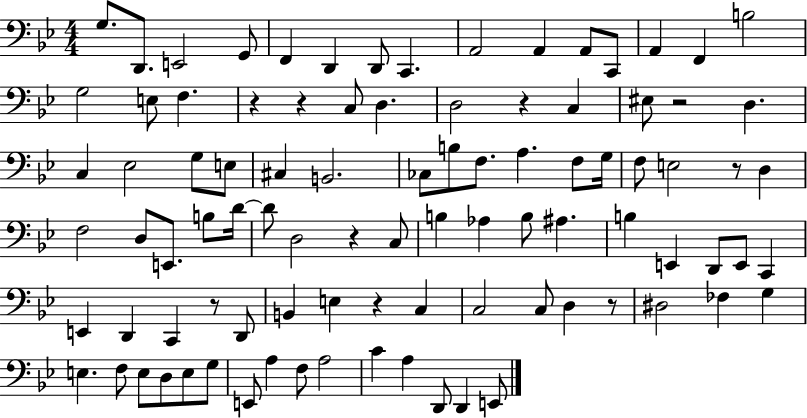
{
  \clef bass
  \numericTimeSignature
  \time 4/4
  \key bes \major
  g8. d,8. e,2 g,8 | f,4 d,4 d,8 c,4. | a,2 a,4 a,8 c,8 | a,4 f,4 b2 | \break g2 e8 f4. | r4 r4 c8 d4. | d2 r4 c4 | eis8 r2 d4. | \break c4 ees2 g8 e8 | cis4 b,2. | ces8 b8 f8. a4. f8 g16 | f8 e2 r8 d4 | \break f2 d8 e,8. b8 d'16~ | d'8 d2 r4 c8 | b4 aes4 b8 ais4. | b4 e,4 d,8 e,8 c,4 | \break e,4 d,4 c,4 r8 d,8 | b,4 e4 r4 c4 | c2 c8 d4 r8 | dis2 fes4 g4 | \break e4. f8 e8 d8 e8 g8 | e,8 a4 f8 a2 | c'4 a4 d,8 d,4 e,8 | \bar "|."
}